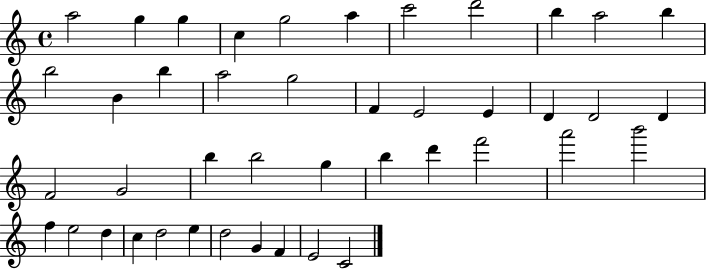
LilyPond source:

{
  \clef treble
  \time 4/4
  \defaultTimeSignature
  \key c \major
  a''2 g''4 g''4 | c''4 g''2 a''4 | c'''2 d'''2 | b''4 a''2 b''4 | \break b''2 b'4 b''4 | a''2 g''2 | f'4 e'2 e'4 | d'4 d'2 d'4 | \break f'2 g'2 | b''4 b''2 g''4 | b''4 d'''4 f'''2 | a'''2 b'''2 | \break f''4 e''2 d''4 | c''4 d''2 e''4 | d''2 g'4 f'4 | e'2 c'2 | \break \bar "|."
}